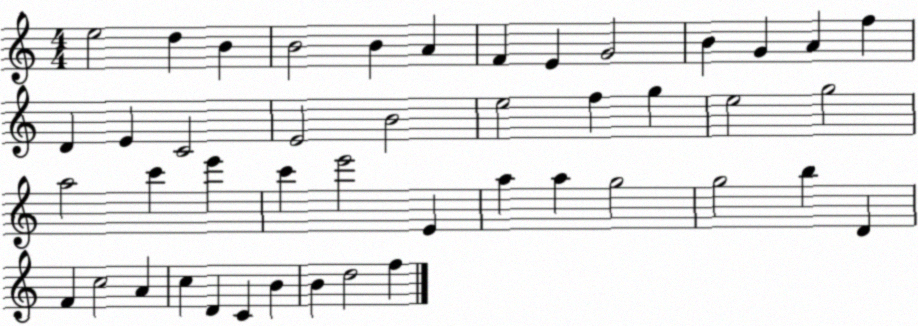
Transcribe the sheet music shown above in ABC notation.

X:1
T:
M:4/4
L:1/8
K:C
e4 d2 B2 | B4 B2 A2 | F2 E2 G4 | B2 G2 A2 f2 |
D2 E2 C4 | E4 B4 | e4 f2 g2 | e4 g4 |
a4 c'2 e'2 | c'2 e'4 E2 | a2 a2 g4 | g4 b2 D2 |
F2 c4 A2 | c2 D2 C2 B2 | B2 d4 f2 |]